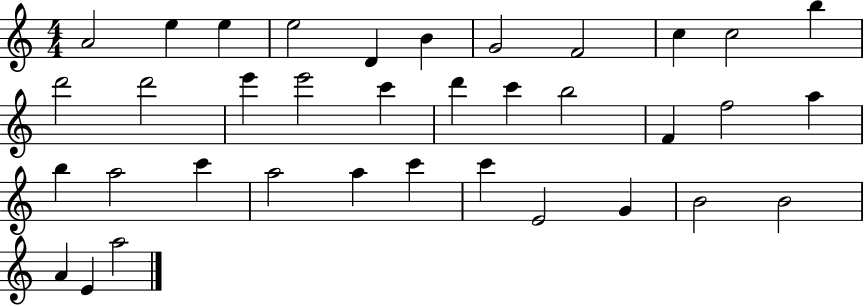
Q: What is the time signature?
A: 4/4